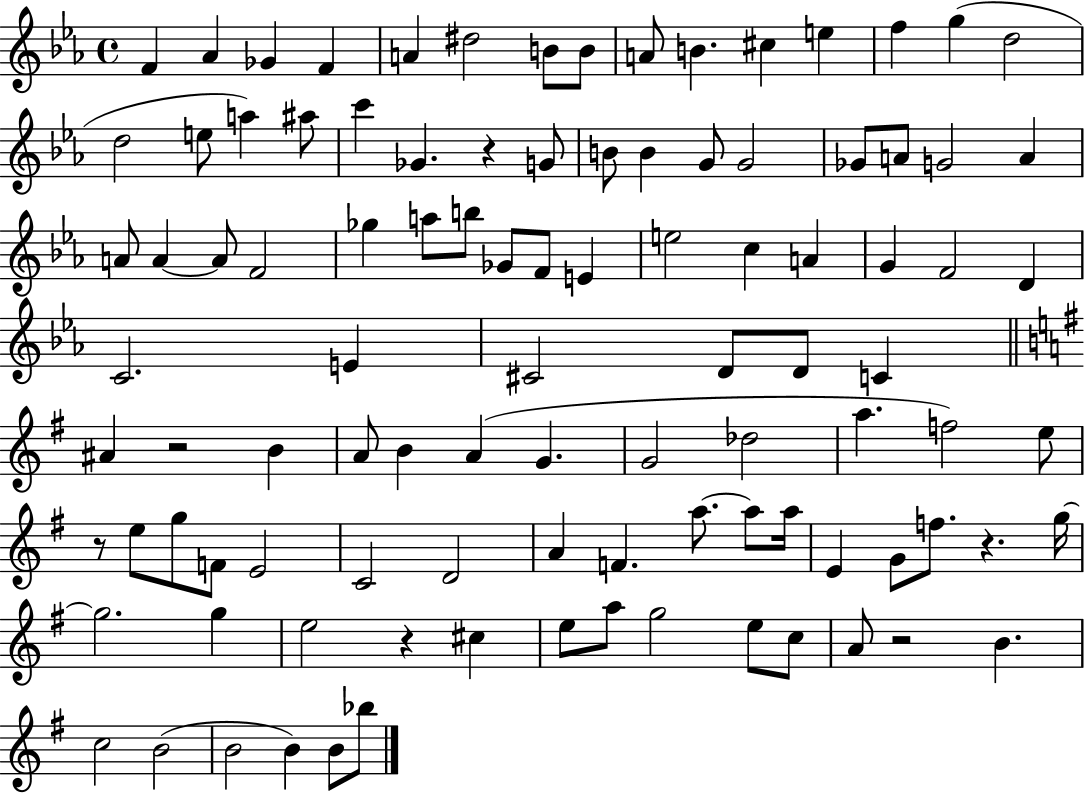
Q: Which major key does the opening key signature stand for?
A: Eb major